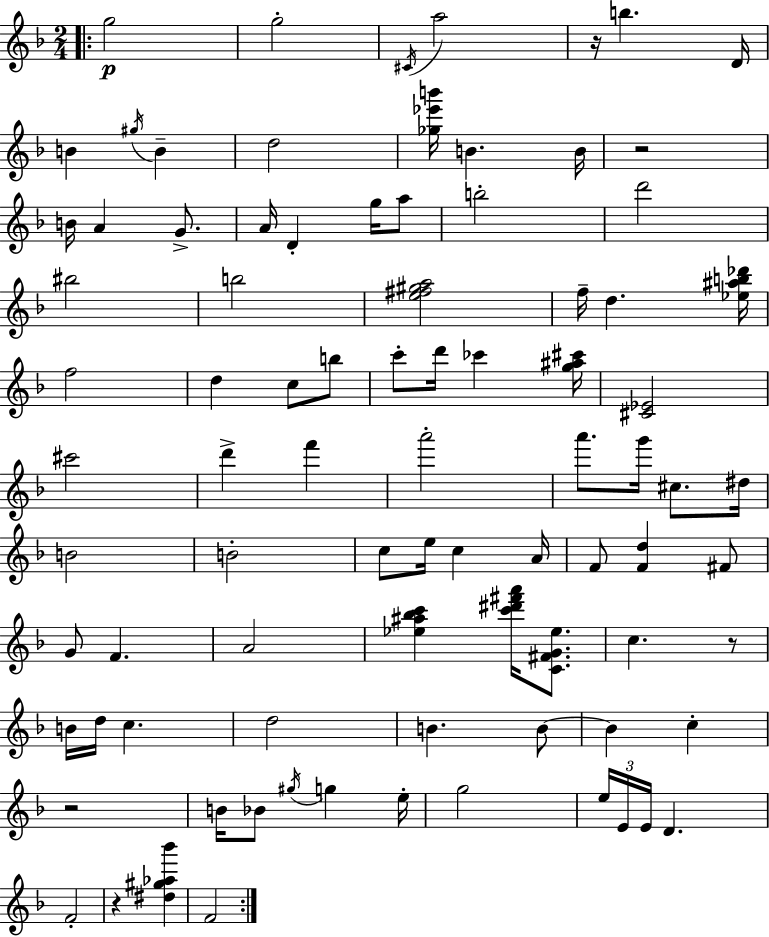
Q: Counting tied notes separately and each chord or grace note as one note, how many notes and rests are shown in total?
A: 87